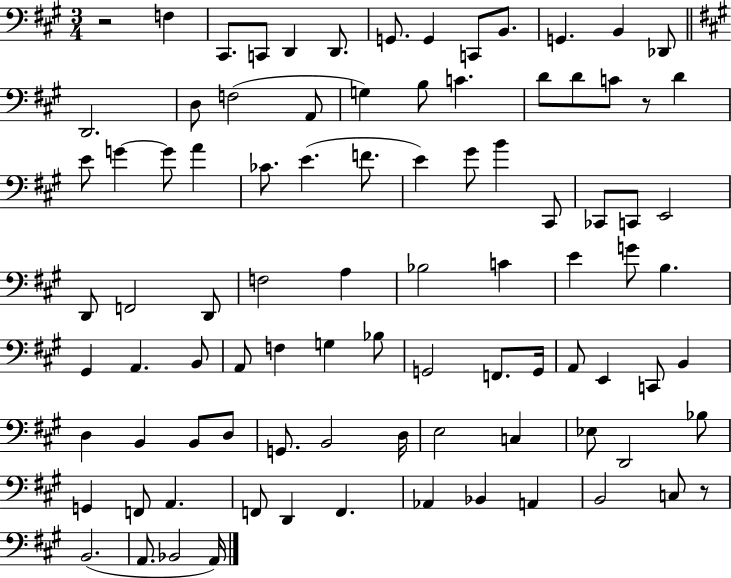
X:1
T:
M:3/4
L:1/8
K:A clef=bass
z4 =F,2 | C,,3/2 =C,, D,,2 D,,3/2 | =G,,3/2 =G,,2 =C,, B,,3/2 | =G,,3 B,,2 _D,, ||
K:A clef=bass
D,,6 | D, (=F,4 A,, | =G,2) B, =C3 | D D =C z D2 |
E =G2- =G A2 | _C3/2 (E3 =F3/2 | E2) G B2 C,, | _C,, =C,, E,,4 |
D,, =F,,4 D,, | =F,4 A,2 | _B,4 =C2 | E2 =G B,3 |
G,,2 A,,3 B,, | A,, =F,2 =G,2 _B, | =G,,4 =F,,3/2 =G,,/2 | A,, E,,2 =C,, B,,2 |
D,2 B,,2 B,, D, | =G,,3/2 B,,4 D,/2 | E,4 =C,2 | _E, D,,4 _B, |
=G,,2 =F,, A,,3 | =F,, D,,2 =F,,3 | _A,,2 _B,,2 =A,,2 | B,,4 =C, z |
(B,,6 | A,,3/2 _B,,4 A,,/2) |]